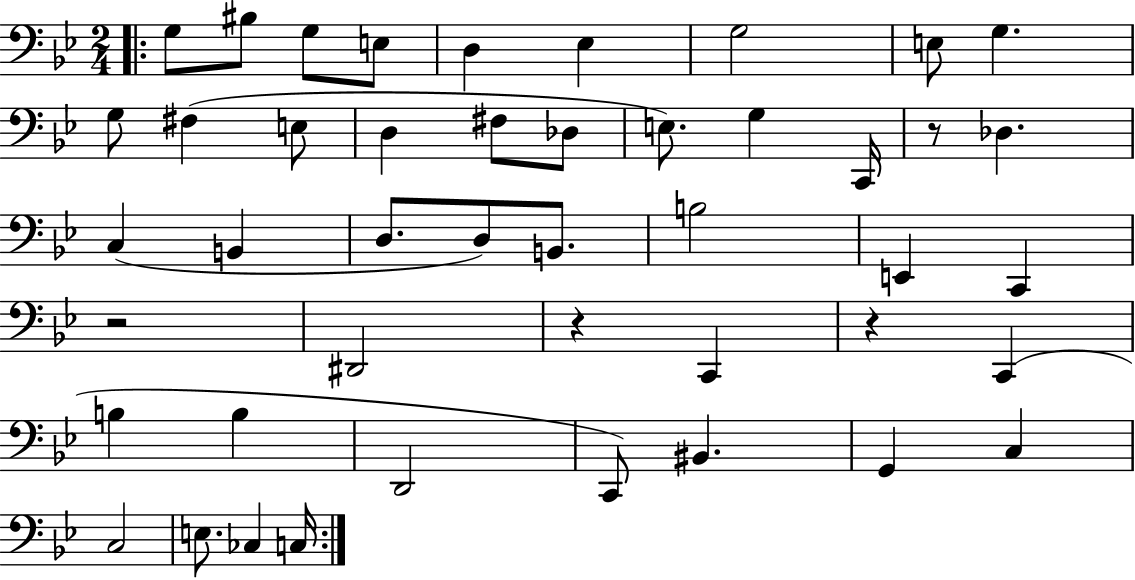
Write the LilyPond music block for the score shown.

{
  \clef bass
  \numericTimeSignature
  \time 2/4
  \key bes \major
  \repeat volta 2 { \bar ".|:" g8 bis8 g8 e8 | d4 ees4 | g2 | e8 g4. | \break g8 fis4( e8 | d4 fis8 des8 | e8.) g4 c,16 | r8 des4. | \break c4( b,4 | d8. d8) b,8. | b2 | e,4 c,4 | \break r2 | dis,2 | r4 c,4 | r4 c,4( | \break b4 b4 | d,2 | c,8) bis,4. | g,4 c4 | \break c2 | e8. ces4 c16 | }
}